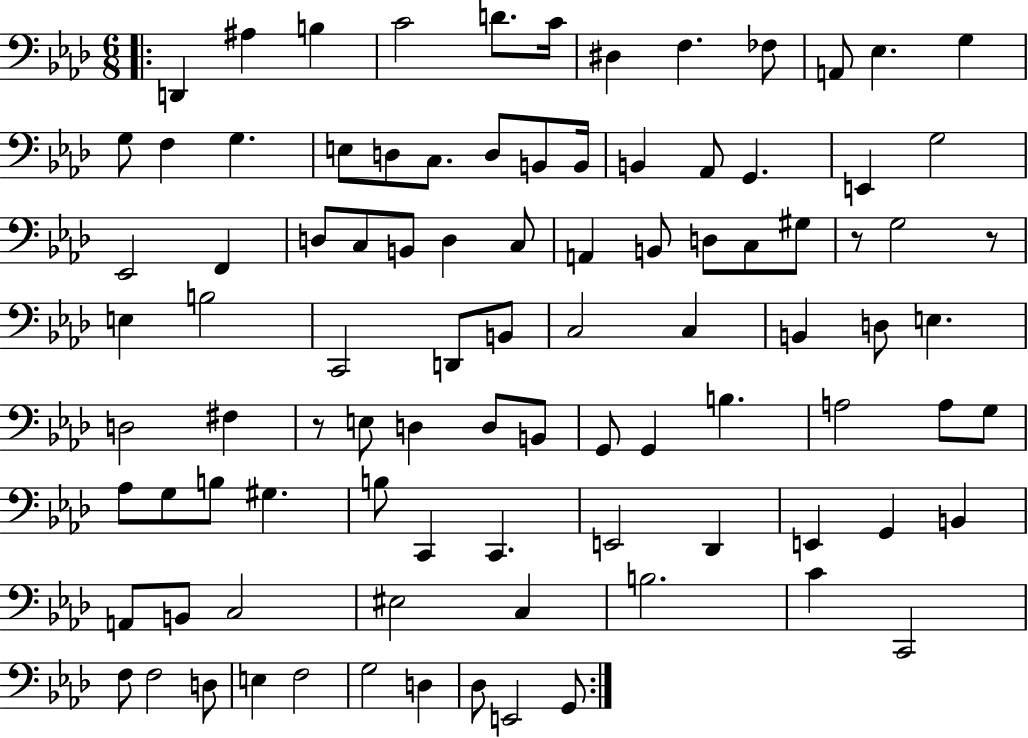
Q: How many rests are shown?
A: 3